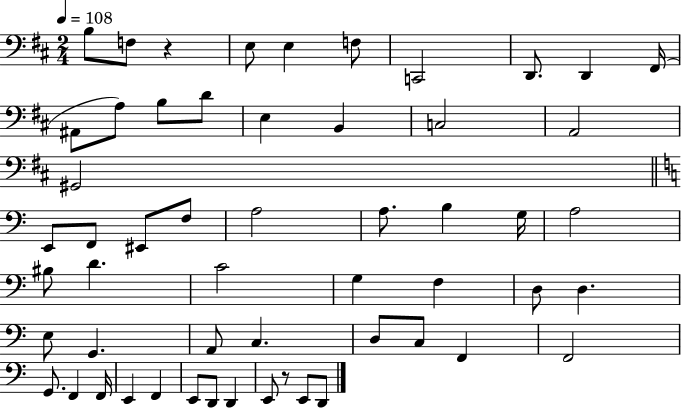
{
  \clef bass
  \numericTimeSignature
  \time 2/4
  \key d \major
  \tempo 4 = 108
  b8 f8 r4 | e8 e4 f8 | c,2 | d,8. d,4 fis,16( | \break ais,8 a8) b8 d'8 | e4 b,4 | c2 | a,2 | \break gis,2 | \bar "||" \break \key a \minor e,8 f,8 eis,8 f8 | a2 | a8. b4 g16 | a2 | \break bis8 d'4. | c'2 | g4 f4 | d8 d4. | \break e8 g,4. | a,8 c4. | d8 c8 f,4 | f,2 | \break g,8. f,4 f,16 | e,4 f,4 | e,8 d,8 d,4 | e,8 r8 e,8 d,8 | \break \bar "|."
}